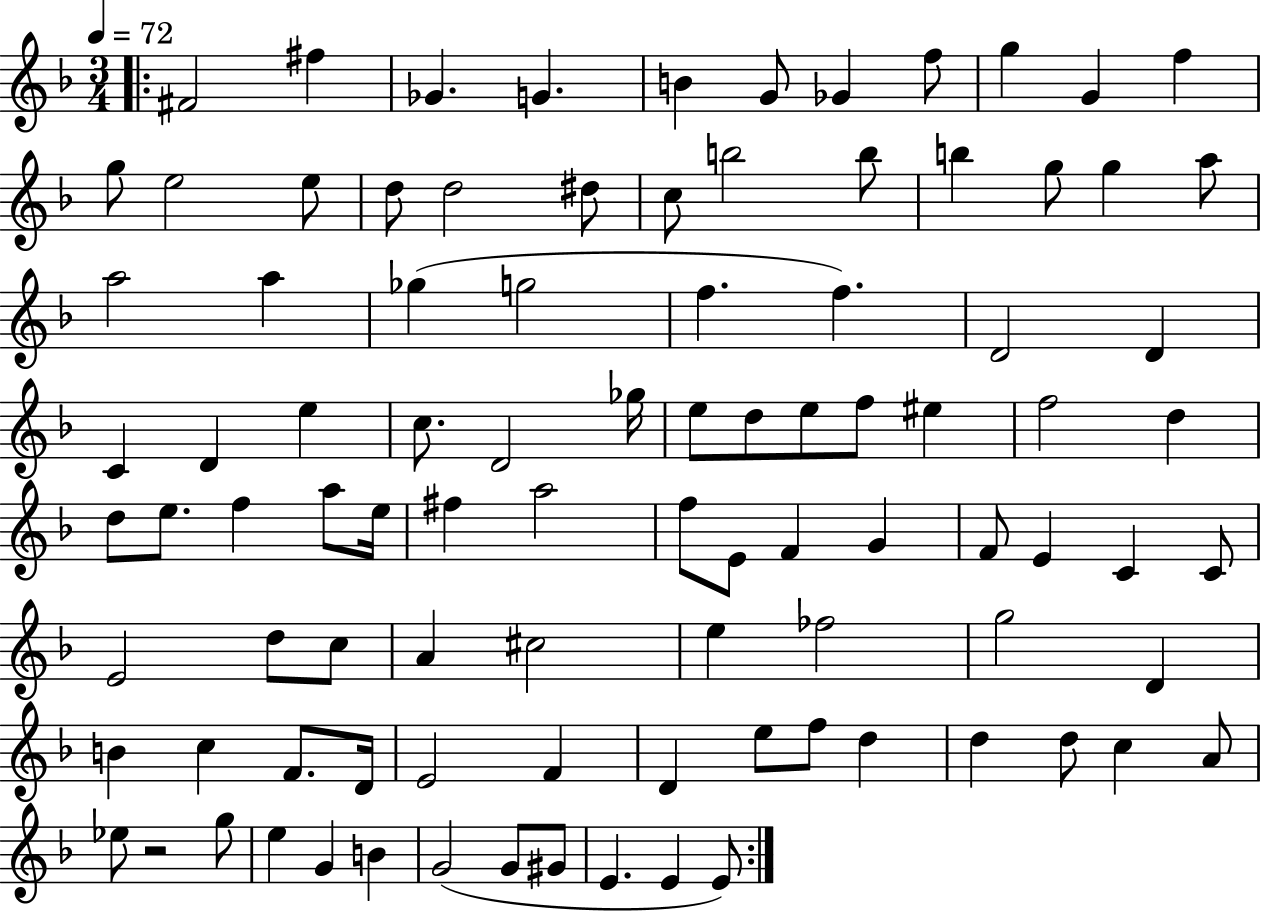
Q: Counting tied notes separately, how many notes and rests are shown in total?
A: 95